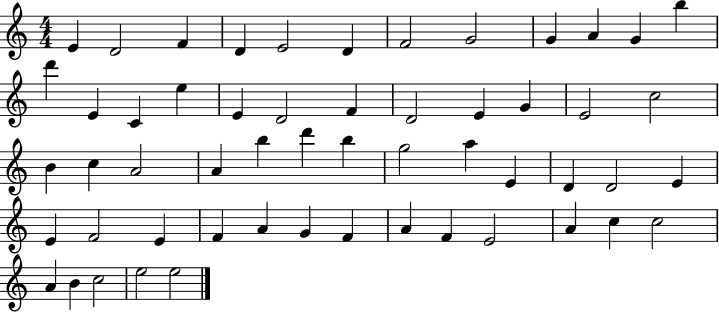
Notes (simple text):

E4/q D4/h F4/q D4/q E4/h D4/q F4/h G4/h G4/q A4/q G4/q B5/q D6/q E4/q C4/q E5/q E4/q D4/h F4/q D4/h E4/q G4/q E4/h C5/h B4/q C5/q A4/h A4/q B5/q D6/q B5/q G5/h A5/q E4/q D4/q D4/h E4/q E4/q F4/h E4/q F4/q A4/q G4/q F4/q A4/q F4/q E4/h A4/q C5/q C5/h A4/q B4/q C5/h E5/h E5/h